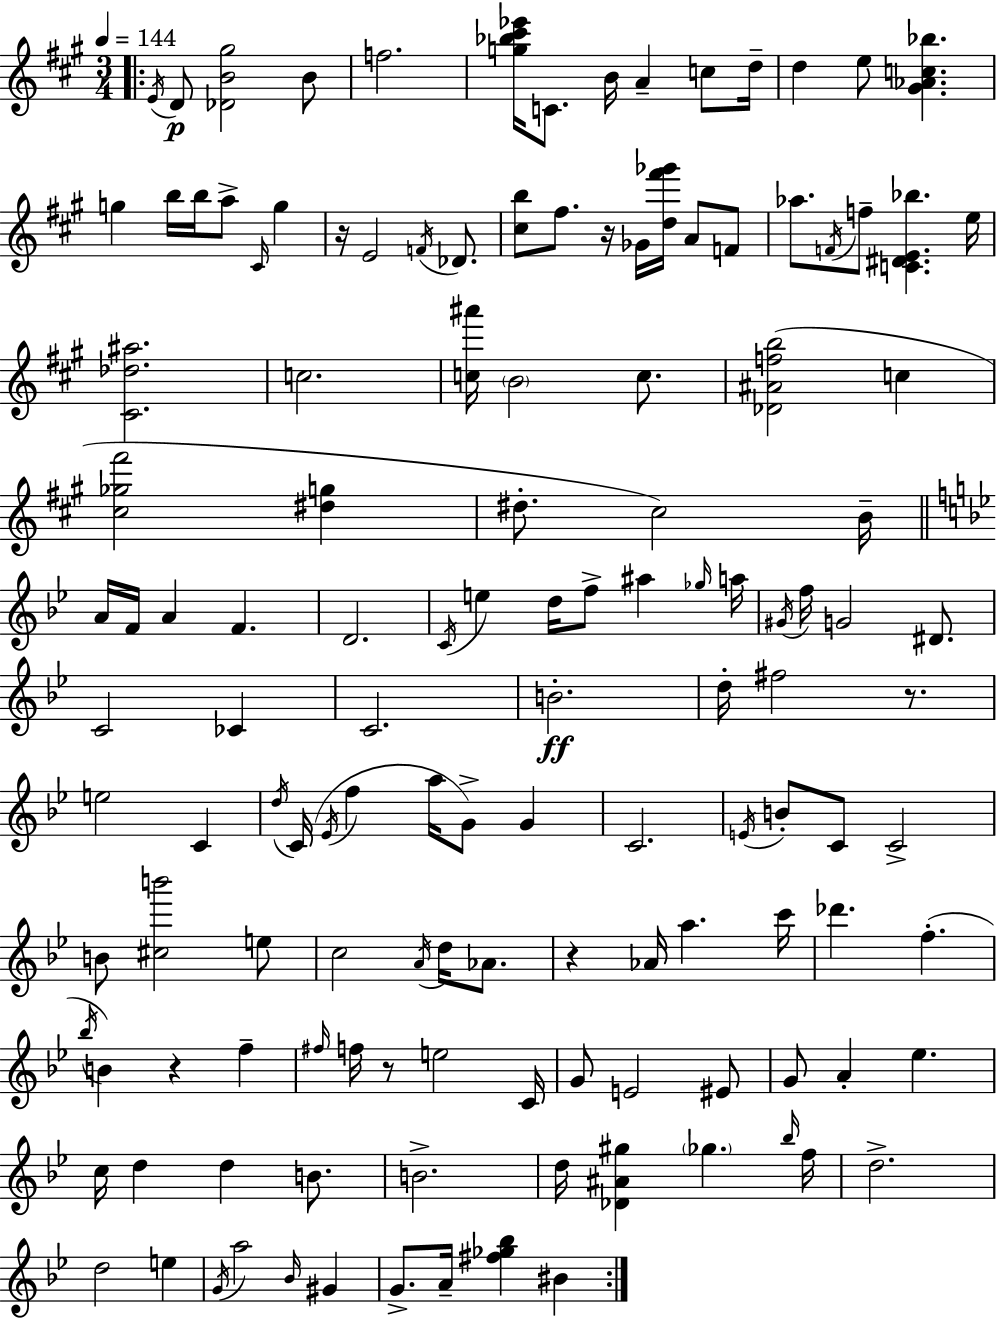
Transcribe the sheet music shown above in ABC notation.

X:1
T:
M:3/4
L:1/8
Q:1/4=144
K:A
|: {/E/2} !p!D [_DBg]4 B | =f6 | [=g_bc'_e']/2 =C3/2 =B/2 !tenuto!A2 =c !tenuto!d/2 | d2 e [G_A=c_b]3 |
=g2 b/2 b/2 !accent!a {C/2} =g2 | z/2 E4 {/=F/2} _D3/2 | [cb] f3/2 z/2 _G/2 [df'_g']/2 A =F | _a3/2 {/=F/2} !tenuto!=f [=C^DE_b]3 e/2 |
[C_d^a]6 | =c6 | [=c^a']/2 B4 =c3/2 | ([_D^A=fb]4 =c2 |
[c_gf']4 [^d=g]2 | .^d3/2 c4) !tenuto!B/2 ||
K:Bb
A/2 F/2 A2 F3 | D6 | {/C/2} =e2 d/2 !accent!f ^a2 {_g/2} =a/2 | {/^G/2} f/2 =G4 ^D3/2 |
C4 _C2 | C6 | !ff!.=B6 | .d/2 ^f4 z3/2 |
=e4 C2 | {/d/2} (C/2 {/E/2} f2 a/2 !accent!G) G2 | C6 | {/=E/2} .=B C !accent!C4 |
=B [^c=b']4 =e | c4 {/A/2} d/2 _A3/2 | z2 _A/2 =a3 c'/2 | _d'3 (.f3 |
{/b/2} =B2) z2 !tenuto!f2 | {^f/2} =f/2 z =e4 C/2 | G =E4 ^E | G .A2 e3 |
c/2 d2 d2 =B3/2 | !accent!=B6 | d/2 [_D^A^g]2 _g3 {b/2} f/2 | !accent!d6 |
d4 =e2 | {/G/2} a4 {B/2} ^G2 | !accent!G3/2 !tenuto!A/2 [^f_gb]2 ^B2 :|